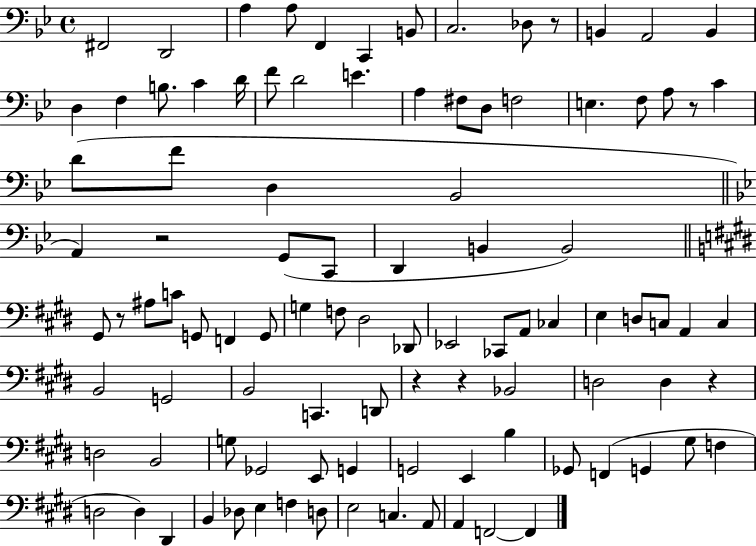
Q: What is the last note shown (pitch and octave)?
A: F2